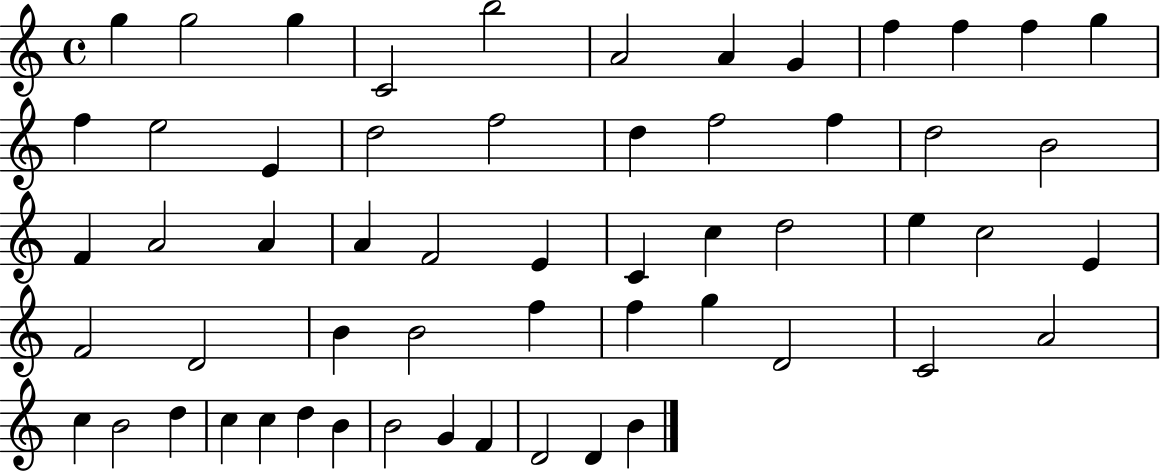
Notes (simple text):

G5/q G5/h G5/q C4/h B5/h A4/h A4/q G4/q F5/q F5/q F5/q G5/q F5/q E5/h E4/q D5/h F5/h D5/q F5/h F5/q D5/h B4/h F4/q A4/h A4/q A4/q F4/h E4/q C4/q C5/q D5/h E5/q C5/h E4/q F4/h D4/h B4/q B4/h F5/q F5/q G5/q D4/h C4/h A4/h C5/q B4/h D5/q C5/q C5/q D5/q B4/q B4/h G4/q F4/q D4/h D4/q B4/q